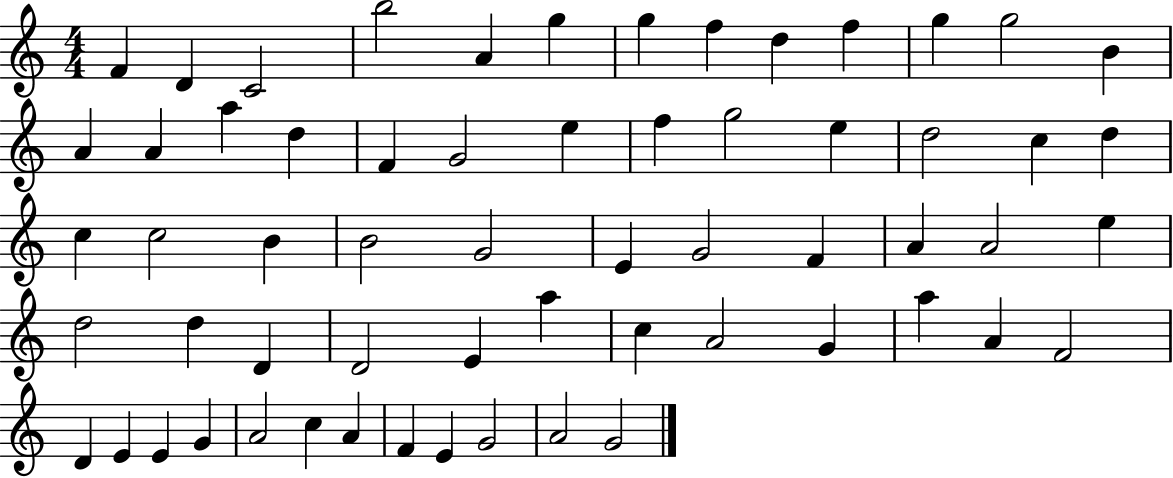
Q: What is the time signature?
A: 4/4